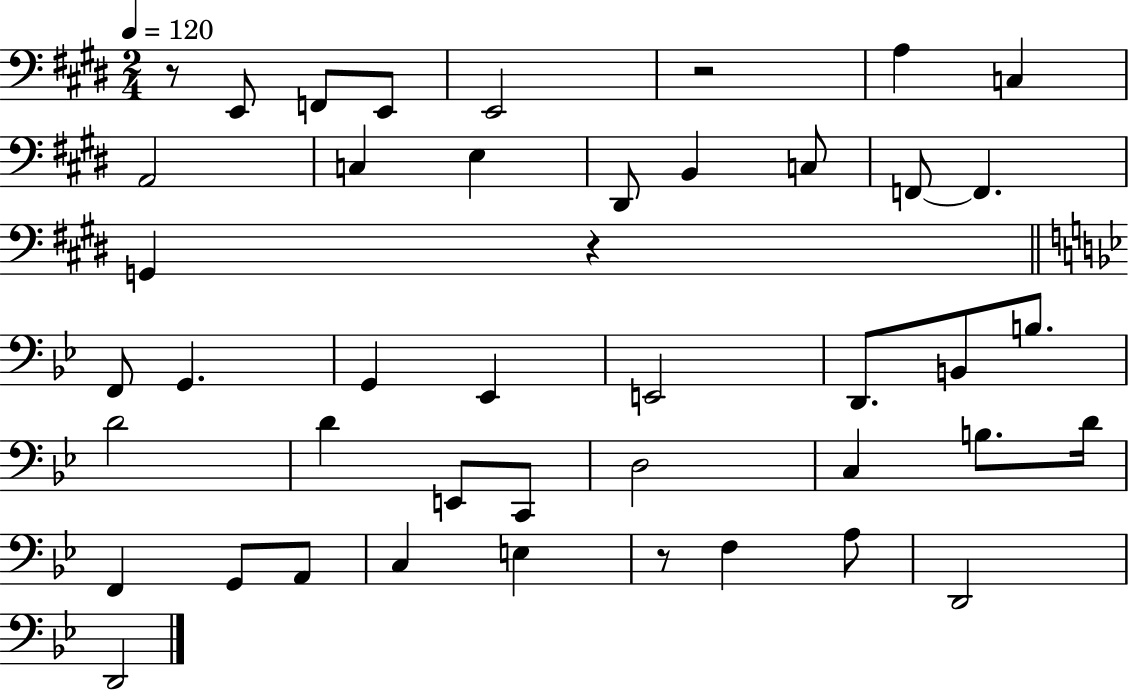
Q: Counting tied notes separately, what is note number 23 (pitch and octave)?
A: B3